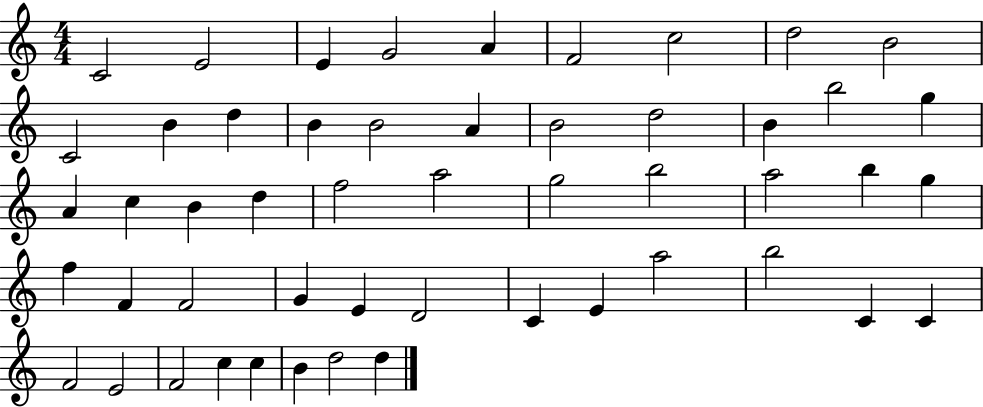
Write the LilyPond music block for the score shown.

{
  \clef treble
  \numericTimeSignature
  \time 4/4
  \key c \major
  c'2 e'2 | e'4 g'2 a'4 | f'2 c''2 | d''2 b'2 | \break c'2 b'4 d''4 | b'4 b'2 a'4 | b'2 d''2 | b'4 b''2 g''4 | \break a'4 c''4 b'4 d''4 | f''2 a''2 | g''2 b''2 | a''2 b''4 g''4 | \break f''4 f'4 f'2 | g'4 e'4 d'2 | c'4 e'4 a''2 | b''2 c'4 c'4 | \break f'2 e'2 | f'2 c''4 c''4 | b'4 d''2 d''4 | \bar "|."
}